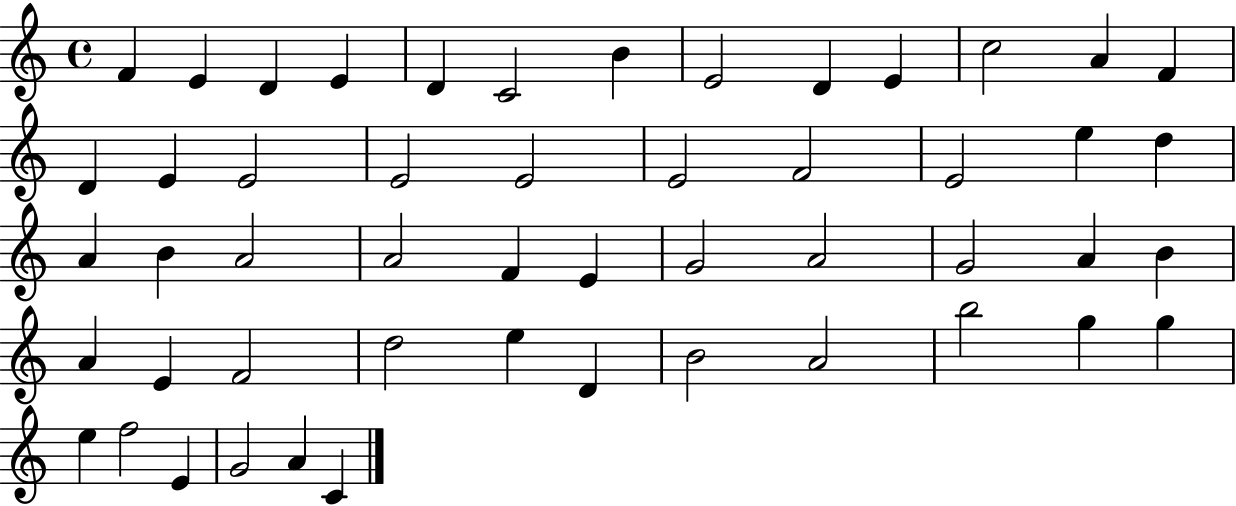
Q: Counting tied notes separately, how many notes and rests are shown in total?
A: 51